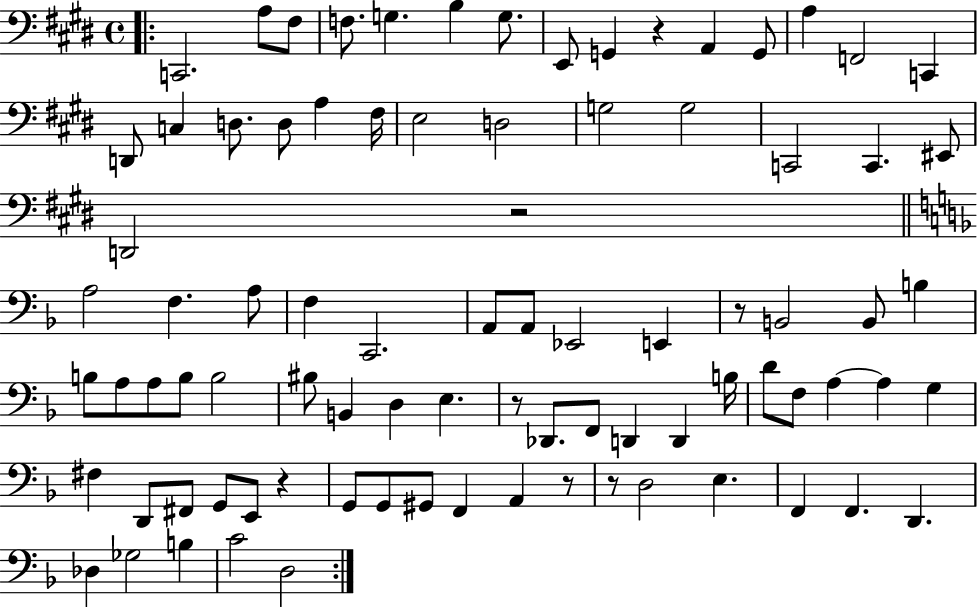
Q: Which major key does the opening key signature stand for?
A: E major